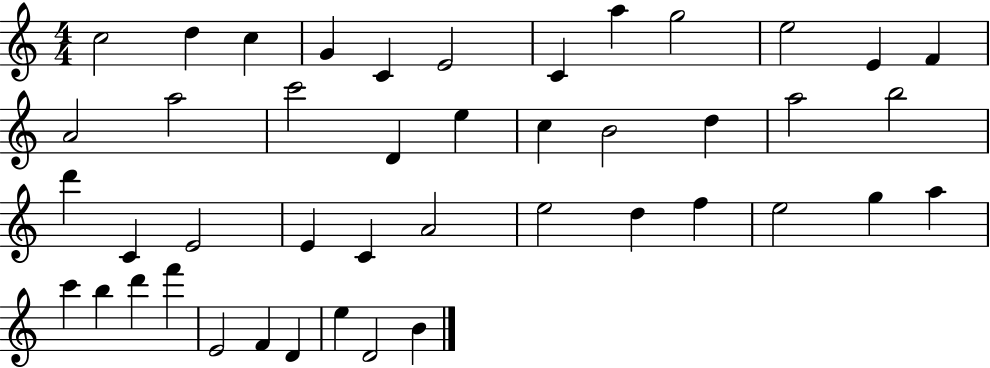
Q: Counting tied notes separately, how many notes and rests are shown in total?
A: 44